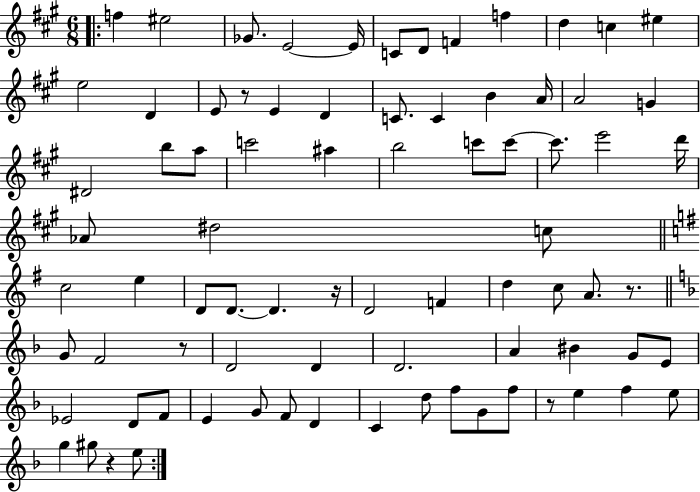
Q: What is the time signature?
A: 6/8